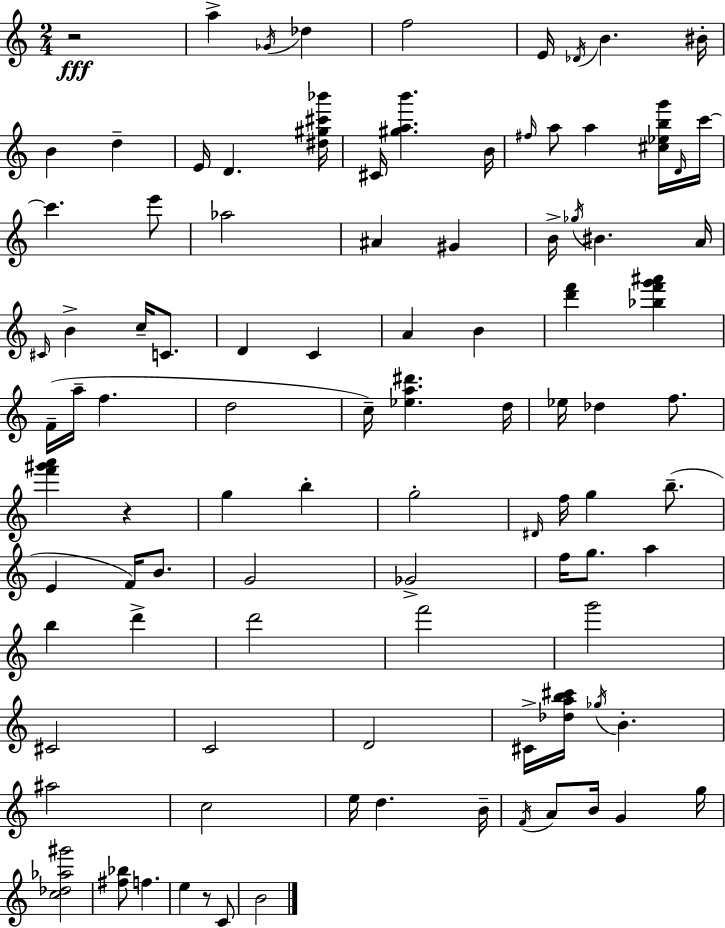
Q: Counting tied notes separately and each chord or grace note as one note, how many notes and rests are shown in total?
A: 98